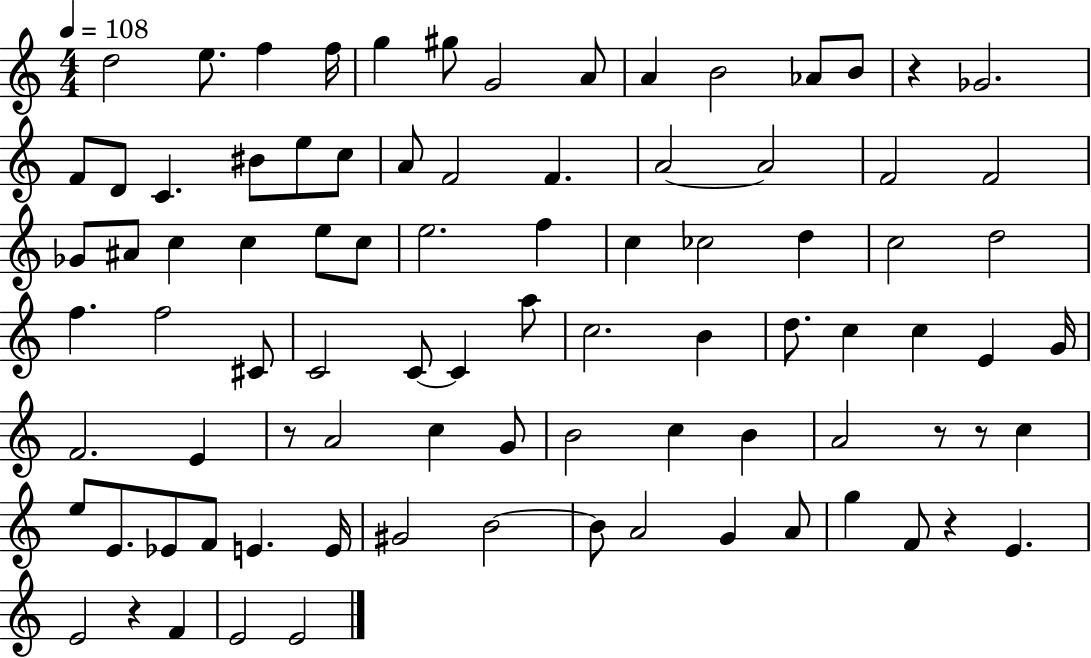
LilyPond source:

{
  \clef treble
  \numericTimeSignature
  \time 4/4
  \key c \major
  \tempo 4 = 108
  d''2 e''8. f''4 f''16 | g''4 gis''8 g'2 a'8 | a'4 b'2 aes'8 b'8 | r4 ges'2. | \break f'8 d'8 c'4. bis'8 e''8 c''8 | a'8 f'2 f'4. | a'2~ a'2 | f'2 f'2 | \break ges'8 ais'8 c''4 c''4 e''8 c''8 | e''2. f''4 | c''4 ces''2 d''4 | c''2 d''2 | \break f''4. f''2 cis'8 | c'2 c'8~ c'4 a''8 | c''2. b'4 | d''8. c''4 c''4 e'4 g'16 | \break f'2. e'4 | r8 a'2 c''4 g'8 | b'2 c''4 b'4 | a'2 r8 r8 c''4 | \break e''8 e'8. ees'8 f'8 e'4. e'16 | gis'2 b'2~ | b'8 a'2 g'4 a'8 | g''4 f'8 r4 e'4. | \break e'2 r4 f'4 | e'2 e'2 | \bar "|."
}